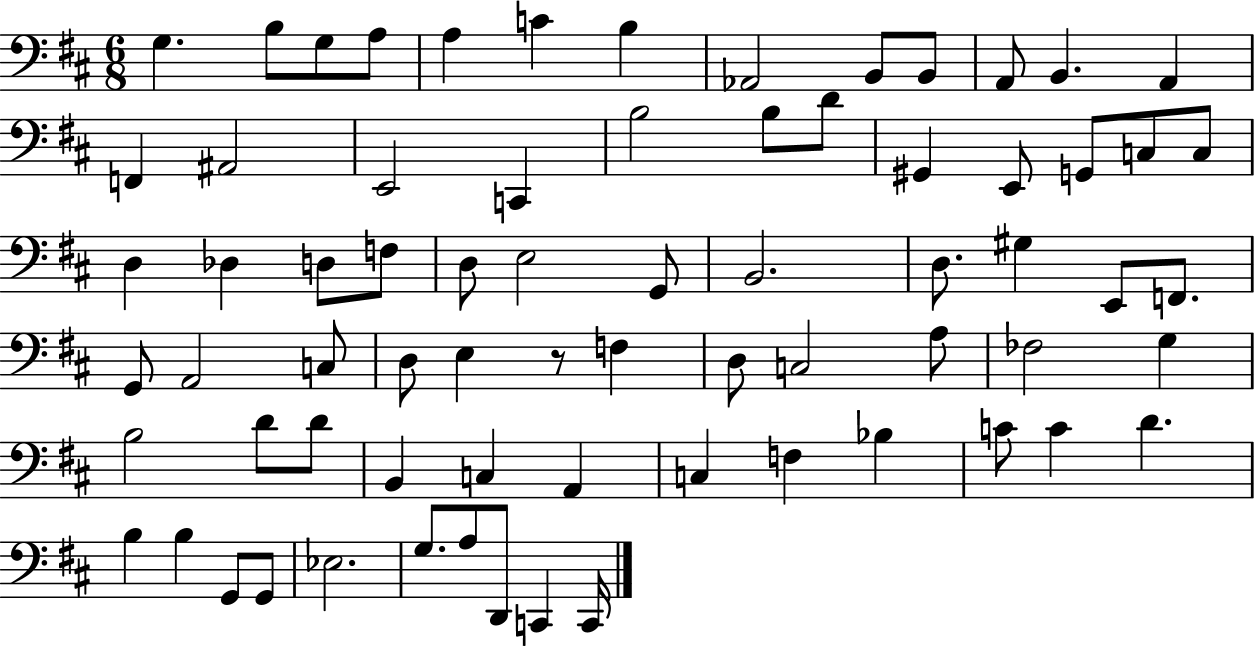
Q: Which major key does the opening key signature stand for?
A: D major